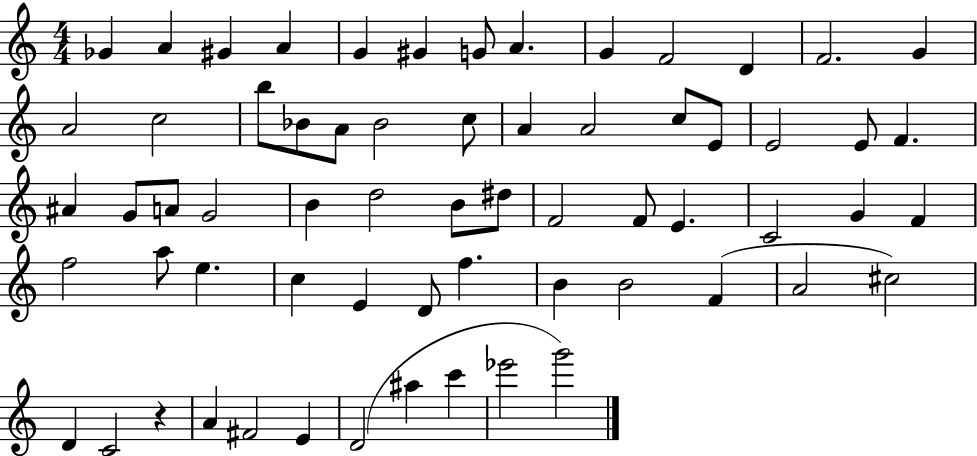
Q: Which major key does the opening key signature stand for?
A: C major